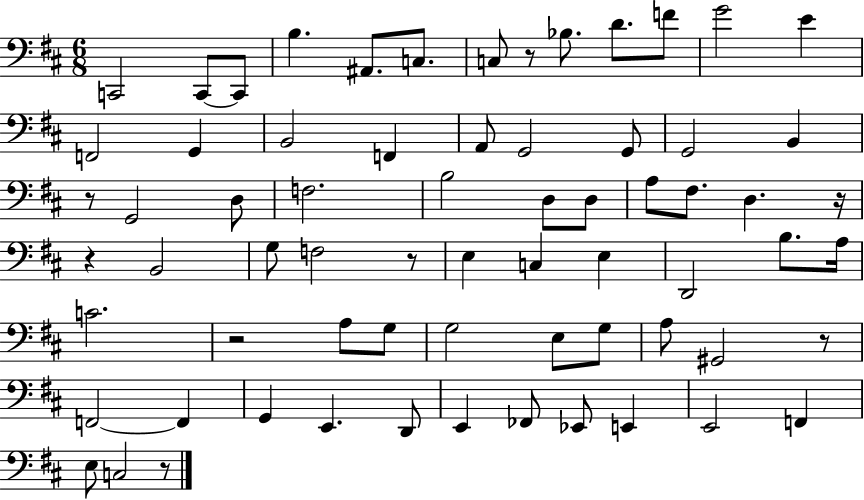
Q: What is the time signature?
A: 6/8